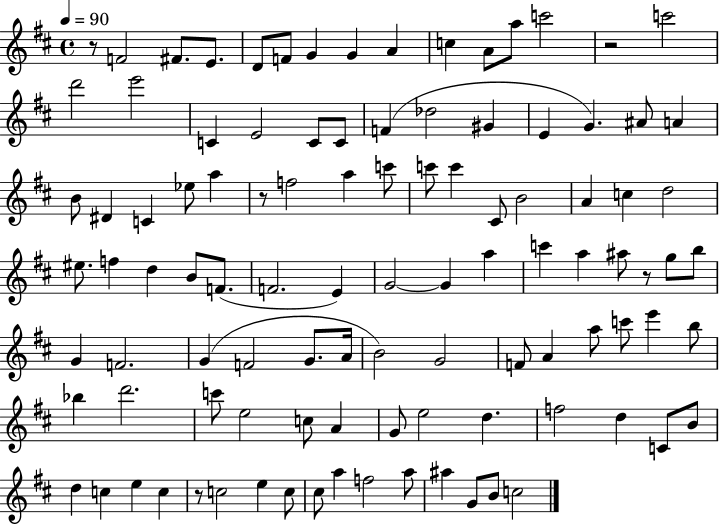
X:1
T:
M:C
L:1/8
Q:1/4=90
K:D
z =F4 ^F3/2 E3/2 | D =F G2 G2 A2 | =c2 A a =c'4 | z4 =c'4 |
d'4 e'4 | =C2 E4 =C =C | (=F2 _d4 ^G2 | E2 G3) ^A =A2 |
B ^D2 =C2 _e a2 | z =f4 a2 =c' | =c' =c'2 ^C B4 | A2 =c2 d4 |
^e3/2 =f2 d2 B (=F3/2 | =F6 E2) | G4- G2 a2 | =c'2 a2 ^a z g b |
G2 =F6 | (G2 =F4 G3/2 A/2 | B4) G4 | =F A2 a =c' e'2 b |
_b2 d'6 | =c' e4 =c A2 | G e4 d3 | =f4 d2 =C B |
d2 =c2 e2 =c2 | z =c4 e2 =c | c a2 =f4 a | ^a2 G B =c4 |]